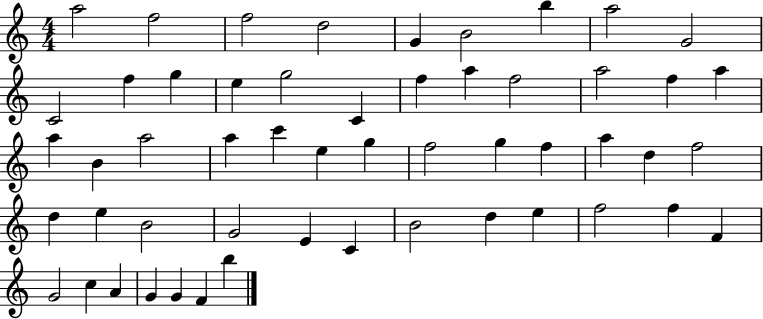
{
  \clef treble
  \numericTimeSignature
  \time 4/4
  \key c \major
  a''2 f''2 | f''2 d''2 | g'4 b'2 b''4 | a''2 g'2 | \break c'2 f''4 g''4 | e''4 g''2 c'4 | f''4 a''4 f''2 | a''2 f''4 a''4 | \break a''4 b'4 a''2 | a''4 c'''4 e''4 g''4 | f''2 g''4 f''4 | a''4 d''4 f''2 | \break d''4 e''4 b'2 | g'2 e'4 c'4 | b'2 d''4 e''4 | f''2 f''4 f'4 | \break g'2 c''4 a'4 | g'4 g'4 f'4 b''4 | \bar "|."
}